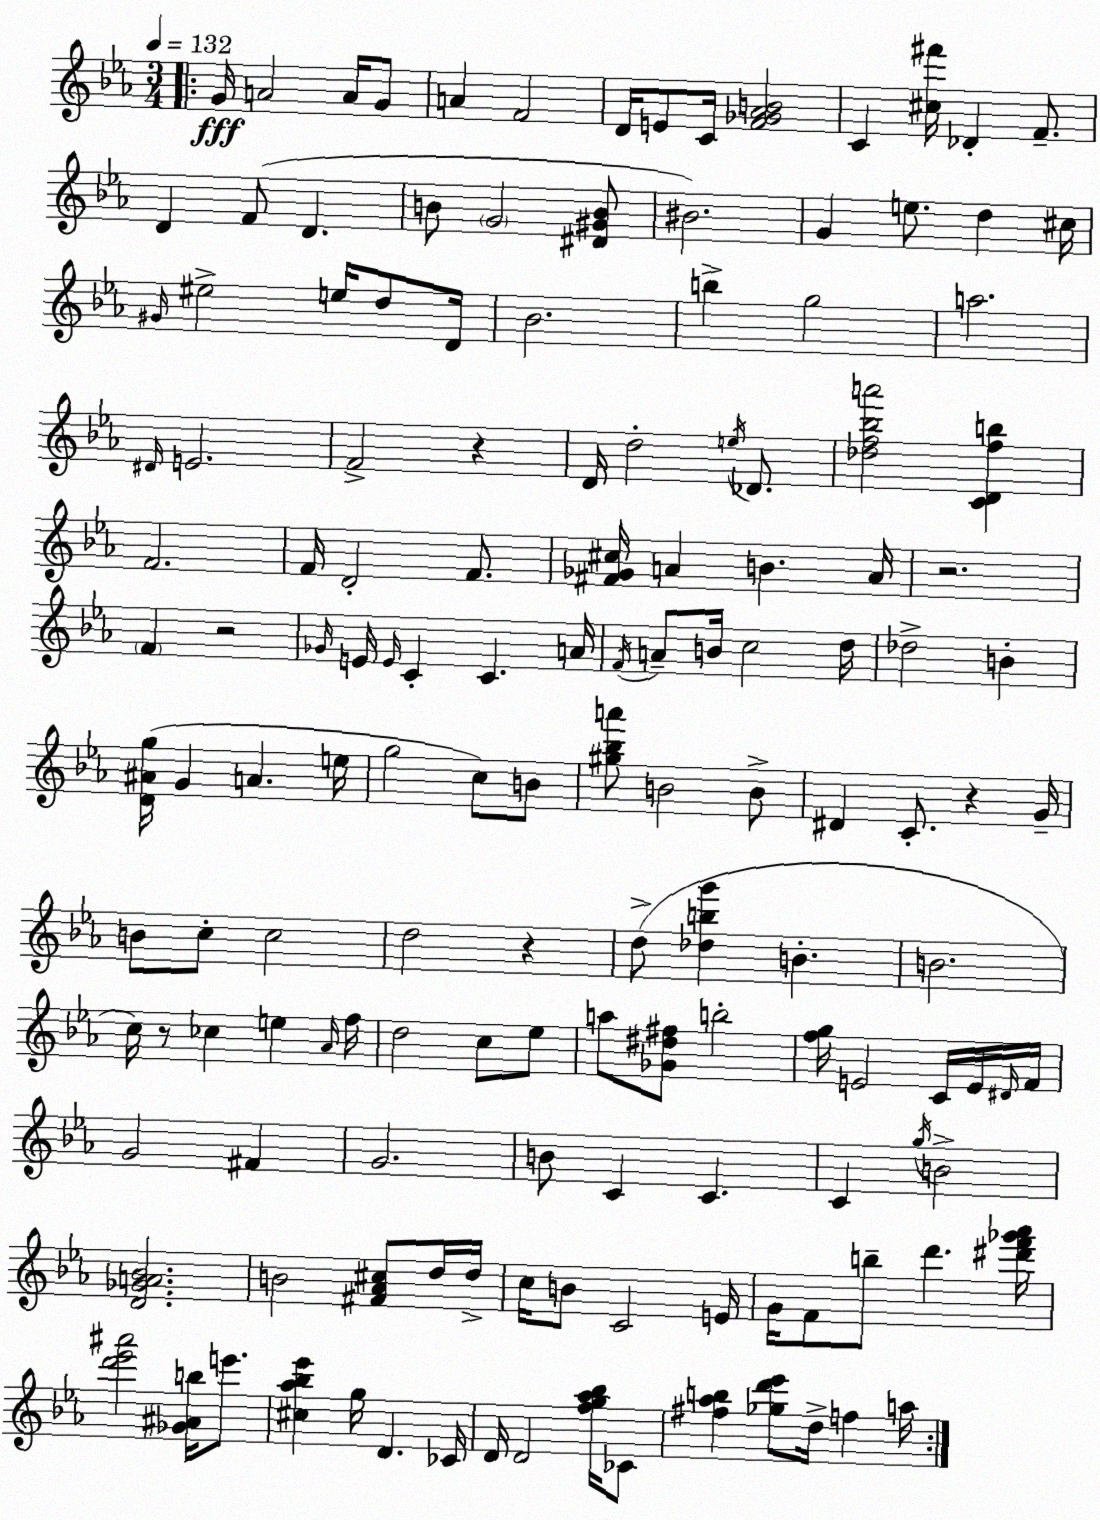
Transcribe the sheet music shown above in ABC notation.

X:1
T:
M:3/4
L:1/8
Q:1/4=132
K:Eb
|: !fff!G/2 =A4 =A/2 G | =A2 F4 | D/2 =E C/2 [F_GA=B]4 | C2 [^c^f']/2 ._D2 !tenuto!=F3/2 |
D2 (F D3 | =B G4 [^D^G=B] | ^B6) | G2 =e3/2 d2 ^c/2 |
{^G/2} !accent!^e4 =e/2 d D/2 | B6 | !accent!=b2 g4 | =a6 |
{^D/2} =E6 | !accent!F4 z2 | D/2 .d4 {/=e/2} _D3/2 | [_dfb=a']4 [C=Df=b]2 |
F6 | F/2 .D4 F3/2 | [^F_G^c]/2 =A2 =B3 =A/2 | z6 |
F2 z4 | {_G/2} =E/2 {=E/2} .C2 C3 =A/2 | {/F/2} !tenuto!=A =B/2 c4 d/2 | !accent!_d4 .=B2 |
([D^Ag]/2 G2 =A3 =e/2 | g4 c) =B | [^gb=a'] =B4 !accent!=B | ^D2 .C3/2 z2 !tenuto!G/2 |
=B .c c4 | d4 z2 | (!accent!d [_d=bg']2 .=B3 | =B6 |
c/2) z _c2 =e2 {A/2} f/2 | d4 c e | =a [_G^d^f] .=b4 | [fg]/2 =E4 C/2 =E/2 {^D/2} F/2 |
G4 ^F2 | G6 | =B C2 C3 | C2 {/g/2} !accent!=B4 |
[D_G=AB]6 | =B4 [^FA^c] d/2 !accent!d/2 | c/2 =B C4 =E/2 | G/2 F !tenuto!=b d'3 [^d'f'_g'a']/2 |
[d'e'^a']4 [_G^A=b]/2 =e'3/2 | [^cabe']2 g/2 D3 _C/2 | D/2 D4 [fgab]/2 _C | [^fa=b]2 [_gd'e'] !accent!d/2 =f2 =a/2 :|